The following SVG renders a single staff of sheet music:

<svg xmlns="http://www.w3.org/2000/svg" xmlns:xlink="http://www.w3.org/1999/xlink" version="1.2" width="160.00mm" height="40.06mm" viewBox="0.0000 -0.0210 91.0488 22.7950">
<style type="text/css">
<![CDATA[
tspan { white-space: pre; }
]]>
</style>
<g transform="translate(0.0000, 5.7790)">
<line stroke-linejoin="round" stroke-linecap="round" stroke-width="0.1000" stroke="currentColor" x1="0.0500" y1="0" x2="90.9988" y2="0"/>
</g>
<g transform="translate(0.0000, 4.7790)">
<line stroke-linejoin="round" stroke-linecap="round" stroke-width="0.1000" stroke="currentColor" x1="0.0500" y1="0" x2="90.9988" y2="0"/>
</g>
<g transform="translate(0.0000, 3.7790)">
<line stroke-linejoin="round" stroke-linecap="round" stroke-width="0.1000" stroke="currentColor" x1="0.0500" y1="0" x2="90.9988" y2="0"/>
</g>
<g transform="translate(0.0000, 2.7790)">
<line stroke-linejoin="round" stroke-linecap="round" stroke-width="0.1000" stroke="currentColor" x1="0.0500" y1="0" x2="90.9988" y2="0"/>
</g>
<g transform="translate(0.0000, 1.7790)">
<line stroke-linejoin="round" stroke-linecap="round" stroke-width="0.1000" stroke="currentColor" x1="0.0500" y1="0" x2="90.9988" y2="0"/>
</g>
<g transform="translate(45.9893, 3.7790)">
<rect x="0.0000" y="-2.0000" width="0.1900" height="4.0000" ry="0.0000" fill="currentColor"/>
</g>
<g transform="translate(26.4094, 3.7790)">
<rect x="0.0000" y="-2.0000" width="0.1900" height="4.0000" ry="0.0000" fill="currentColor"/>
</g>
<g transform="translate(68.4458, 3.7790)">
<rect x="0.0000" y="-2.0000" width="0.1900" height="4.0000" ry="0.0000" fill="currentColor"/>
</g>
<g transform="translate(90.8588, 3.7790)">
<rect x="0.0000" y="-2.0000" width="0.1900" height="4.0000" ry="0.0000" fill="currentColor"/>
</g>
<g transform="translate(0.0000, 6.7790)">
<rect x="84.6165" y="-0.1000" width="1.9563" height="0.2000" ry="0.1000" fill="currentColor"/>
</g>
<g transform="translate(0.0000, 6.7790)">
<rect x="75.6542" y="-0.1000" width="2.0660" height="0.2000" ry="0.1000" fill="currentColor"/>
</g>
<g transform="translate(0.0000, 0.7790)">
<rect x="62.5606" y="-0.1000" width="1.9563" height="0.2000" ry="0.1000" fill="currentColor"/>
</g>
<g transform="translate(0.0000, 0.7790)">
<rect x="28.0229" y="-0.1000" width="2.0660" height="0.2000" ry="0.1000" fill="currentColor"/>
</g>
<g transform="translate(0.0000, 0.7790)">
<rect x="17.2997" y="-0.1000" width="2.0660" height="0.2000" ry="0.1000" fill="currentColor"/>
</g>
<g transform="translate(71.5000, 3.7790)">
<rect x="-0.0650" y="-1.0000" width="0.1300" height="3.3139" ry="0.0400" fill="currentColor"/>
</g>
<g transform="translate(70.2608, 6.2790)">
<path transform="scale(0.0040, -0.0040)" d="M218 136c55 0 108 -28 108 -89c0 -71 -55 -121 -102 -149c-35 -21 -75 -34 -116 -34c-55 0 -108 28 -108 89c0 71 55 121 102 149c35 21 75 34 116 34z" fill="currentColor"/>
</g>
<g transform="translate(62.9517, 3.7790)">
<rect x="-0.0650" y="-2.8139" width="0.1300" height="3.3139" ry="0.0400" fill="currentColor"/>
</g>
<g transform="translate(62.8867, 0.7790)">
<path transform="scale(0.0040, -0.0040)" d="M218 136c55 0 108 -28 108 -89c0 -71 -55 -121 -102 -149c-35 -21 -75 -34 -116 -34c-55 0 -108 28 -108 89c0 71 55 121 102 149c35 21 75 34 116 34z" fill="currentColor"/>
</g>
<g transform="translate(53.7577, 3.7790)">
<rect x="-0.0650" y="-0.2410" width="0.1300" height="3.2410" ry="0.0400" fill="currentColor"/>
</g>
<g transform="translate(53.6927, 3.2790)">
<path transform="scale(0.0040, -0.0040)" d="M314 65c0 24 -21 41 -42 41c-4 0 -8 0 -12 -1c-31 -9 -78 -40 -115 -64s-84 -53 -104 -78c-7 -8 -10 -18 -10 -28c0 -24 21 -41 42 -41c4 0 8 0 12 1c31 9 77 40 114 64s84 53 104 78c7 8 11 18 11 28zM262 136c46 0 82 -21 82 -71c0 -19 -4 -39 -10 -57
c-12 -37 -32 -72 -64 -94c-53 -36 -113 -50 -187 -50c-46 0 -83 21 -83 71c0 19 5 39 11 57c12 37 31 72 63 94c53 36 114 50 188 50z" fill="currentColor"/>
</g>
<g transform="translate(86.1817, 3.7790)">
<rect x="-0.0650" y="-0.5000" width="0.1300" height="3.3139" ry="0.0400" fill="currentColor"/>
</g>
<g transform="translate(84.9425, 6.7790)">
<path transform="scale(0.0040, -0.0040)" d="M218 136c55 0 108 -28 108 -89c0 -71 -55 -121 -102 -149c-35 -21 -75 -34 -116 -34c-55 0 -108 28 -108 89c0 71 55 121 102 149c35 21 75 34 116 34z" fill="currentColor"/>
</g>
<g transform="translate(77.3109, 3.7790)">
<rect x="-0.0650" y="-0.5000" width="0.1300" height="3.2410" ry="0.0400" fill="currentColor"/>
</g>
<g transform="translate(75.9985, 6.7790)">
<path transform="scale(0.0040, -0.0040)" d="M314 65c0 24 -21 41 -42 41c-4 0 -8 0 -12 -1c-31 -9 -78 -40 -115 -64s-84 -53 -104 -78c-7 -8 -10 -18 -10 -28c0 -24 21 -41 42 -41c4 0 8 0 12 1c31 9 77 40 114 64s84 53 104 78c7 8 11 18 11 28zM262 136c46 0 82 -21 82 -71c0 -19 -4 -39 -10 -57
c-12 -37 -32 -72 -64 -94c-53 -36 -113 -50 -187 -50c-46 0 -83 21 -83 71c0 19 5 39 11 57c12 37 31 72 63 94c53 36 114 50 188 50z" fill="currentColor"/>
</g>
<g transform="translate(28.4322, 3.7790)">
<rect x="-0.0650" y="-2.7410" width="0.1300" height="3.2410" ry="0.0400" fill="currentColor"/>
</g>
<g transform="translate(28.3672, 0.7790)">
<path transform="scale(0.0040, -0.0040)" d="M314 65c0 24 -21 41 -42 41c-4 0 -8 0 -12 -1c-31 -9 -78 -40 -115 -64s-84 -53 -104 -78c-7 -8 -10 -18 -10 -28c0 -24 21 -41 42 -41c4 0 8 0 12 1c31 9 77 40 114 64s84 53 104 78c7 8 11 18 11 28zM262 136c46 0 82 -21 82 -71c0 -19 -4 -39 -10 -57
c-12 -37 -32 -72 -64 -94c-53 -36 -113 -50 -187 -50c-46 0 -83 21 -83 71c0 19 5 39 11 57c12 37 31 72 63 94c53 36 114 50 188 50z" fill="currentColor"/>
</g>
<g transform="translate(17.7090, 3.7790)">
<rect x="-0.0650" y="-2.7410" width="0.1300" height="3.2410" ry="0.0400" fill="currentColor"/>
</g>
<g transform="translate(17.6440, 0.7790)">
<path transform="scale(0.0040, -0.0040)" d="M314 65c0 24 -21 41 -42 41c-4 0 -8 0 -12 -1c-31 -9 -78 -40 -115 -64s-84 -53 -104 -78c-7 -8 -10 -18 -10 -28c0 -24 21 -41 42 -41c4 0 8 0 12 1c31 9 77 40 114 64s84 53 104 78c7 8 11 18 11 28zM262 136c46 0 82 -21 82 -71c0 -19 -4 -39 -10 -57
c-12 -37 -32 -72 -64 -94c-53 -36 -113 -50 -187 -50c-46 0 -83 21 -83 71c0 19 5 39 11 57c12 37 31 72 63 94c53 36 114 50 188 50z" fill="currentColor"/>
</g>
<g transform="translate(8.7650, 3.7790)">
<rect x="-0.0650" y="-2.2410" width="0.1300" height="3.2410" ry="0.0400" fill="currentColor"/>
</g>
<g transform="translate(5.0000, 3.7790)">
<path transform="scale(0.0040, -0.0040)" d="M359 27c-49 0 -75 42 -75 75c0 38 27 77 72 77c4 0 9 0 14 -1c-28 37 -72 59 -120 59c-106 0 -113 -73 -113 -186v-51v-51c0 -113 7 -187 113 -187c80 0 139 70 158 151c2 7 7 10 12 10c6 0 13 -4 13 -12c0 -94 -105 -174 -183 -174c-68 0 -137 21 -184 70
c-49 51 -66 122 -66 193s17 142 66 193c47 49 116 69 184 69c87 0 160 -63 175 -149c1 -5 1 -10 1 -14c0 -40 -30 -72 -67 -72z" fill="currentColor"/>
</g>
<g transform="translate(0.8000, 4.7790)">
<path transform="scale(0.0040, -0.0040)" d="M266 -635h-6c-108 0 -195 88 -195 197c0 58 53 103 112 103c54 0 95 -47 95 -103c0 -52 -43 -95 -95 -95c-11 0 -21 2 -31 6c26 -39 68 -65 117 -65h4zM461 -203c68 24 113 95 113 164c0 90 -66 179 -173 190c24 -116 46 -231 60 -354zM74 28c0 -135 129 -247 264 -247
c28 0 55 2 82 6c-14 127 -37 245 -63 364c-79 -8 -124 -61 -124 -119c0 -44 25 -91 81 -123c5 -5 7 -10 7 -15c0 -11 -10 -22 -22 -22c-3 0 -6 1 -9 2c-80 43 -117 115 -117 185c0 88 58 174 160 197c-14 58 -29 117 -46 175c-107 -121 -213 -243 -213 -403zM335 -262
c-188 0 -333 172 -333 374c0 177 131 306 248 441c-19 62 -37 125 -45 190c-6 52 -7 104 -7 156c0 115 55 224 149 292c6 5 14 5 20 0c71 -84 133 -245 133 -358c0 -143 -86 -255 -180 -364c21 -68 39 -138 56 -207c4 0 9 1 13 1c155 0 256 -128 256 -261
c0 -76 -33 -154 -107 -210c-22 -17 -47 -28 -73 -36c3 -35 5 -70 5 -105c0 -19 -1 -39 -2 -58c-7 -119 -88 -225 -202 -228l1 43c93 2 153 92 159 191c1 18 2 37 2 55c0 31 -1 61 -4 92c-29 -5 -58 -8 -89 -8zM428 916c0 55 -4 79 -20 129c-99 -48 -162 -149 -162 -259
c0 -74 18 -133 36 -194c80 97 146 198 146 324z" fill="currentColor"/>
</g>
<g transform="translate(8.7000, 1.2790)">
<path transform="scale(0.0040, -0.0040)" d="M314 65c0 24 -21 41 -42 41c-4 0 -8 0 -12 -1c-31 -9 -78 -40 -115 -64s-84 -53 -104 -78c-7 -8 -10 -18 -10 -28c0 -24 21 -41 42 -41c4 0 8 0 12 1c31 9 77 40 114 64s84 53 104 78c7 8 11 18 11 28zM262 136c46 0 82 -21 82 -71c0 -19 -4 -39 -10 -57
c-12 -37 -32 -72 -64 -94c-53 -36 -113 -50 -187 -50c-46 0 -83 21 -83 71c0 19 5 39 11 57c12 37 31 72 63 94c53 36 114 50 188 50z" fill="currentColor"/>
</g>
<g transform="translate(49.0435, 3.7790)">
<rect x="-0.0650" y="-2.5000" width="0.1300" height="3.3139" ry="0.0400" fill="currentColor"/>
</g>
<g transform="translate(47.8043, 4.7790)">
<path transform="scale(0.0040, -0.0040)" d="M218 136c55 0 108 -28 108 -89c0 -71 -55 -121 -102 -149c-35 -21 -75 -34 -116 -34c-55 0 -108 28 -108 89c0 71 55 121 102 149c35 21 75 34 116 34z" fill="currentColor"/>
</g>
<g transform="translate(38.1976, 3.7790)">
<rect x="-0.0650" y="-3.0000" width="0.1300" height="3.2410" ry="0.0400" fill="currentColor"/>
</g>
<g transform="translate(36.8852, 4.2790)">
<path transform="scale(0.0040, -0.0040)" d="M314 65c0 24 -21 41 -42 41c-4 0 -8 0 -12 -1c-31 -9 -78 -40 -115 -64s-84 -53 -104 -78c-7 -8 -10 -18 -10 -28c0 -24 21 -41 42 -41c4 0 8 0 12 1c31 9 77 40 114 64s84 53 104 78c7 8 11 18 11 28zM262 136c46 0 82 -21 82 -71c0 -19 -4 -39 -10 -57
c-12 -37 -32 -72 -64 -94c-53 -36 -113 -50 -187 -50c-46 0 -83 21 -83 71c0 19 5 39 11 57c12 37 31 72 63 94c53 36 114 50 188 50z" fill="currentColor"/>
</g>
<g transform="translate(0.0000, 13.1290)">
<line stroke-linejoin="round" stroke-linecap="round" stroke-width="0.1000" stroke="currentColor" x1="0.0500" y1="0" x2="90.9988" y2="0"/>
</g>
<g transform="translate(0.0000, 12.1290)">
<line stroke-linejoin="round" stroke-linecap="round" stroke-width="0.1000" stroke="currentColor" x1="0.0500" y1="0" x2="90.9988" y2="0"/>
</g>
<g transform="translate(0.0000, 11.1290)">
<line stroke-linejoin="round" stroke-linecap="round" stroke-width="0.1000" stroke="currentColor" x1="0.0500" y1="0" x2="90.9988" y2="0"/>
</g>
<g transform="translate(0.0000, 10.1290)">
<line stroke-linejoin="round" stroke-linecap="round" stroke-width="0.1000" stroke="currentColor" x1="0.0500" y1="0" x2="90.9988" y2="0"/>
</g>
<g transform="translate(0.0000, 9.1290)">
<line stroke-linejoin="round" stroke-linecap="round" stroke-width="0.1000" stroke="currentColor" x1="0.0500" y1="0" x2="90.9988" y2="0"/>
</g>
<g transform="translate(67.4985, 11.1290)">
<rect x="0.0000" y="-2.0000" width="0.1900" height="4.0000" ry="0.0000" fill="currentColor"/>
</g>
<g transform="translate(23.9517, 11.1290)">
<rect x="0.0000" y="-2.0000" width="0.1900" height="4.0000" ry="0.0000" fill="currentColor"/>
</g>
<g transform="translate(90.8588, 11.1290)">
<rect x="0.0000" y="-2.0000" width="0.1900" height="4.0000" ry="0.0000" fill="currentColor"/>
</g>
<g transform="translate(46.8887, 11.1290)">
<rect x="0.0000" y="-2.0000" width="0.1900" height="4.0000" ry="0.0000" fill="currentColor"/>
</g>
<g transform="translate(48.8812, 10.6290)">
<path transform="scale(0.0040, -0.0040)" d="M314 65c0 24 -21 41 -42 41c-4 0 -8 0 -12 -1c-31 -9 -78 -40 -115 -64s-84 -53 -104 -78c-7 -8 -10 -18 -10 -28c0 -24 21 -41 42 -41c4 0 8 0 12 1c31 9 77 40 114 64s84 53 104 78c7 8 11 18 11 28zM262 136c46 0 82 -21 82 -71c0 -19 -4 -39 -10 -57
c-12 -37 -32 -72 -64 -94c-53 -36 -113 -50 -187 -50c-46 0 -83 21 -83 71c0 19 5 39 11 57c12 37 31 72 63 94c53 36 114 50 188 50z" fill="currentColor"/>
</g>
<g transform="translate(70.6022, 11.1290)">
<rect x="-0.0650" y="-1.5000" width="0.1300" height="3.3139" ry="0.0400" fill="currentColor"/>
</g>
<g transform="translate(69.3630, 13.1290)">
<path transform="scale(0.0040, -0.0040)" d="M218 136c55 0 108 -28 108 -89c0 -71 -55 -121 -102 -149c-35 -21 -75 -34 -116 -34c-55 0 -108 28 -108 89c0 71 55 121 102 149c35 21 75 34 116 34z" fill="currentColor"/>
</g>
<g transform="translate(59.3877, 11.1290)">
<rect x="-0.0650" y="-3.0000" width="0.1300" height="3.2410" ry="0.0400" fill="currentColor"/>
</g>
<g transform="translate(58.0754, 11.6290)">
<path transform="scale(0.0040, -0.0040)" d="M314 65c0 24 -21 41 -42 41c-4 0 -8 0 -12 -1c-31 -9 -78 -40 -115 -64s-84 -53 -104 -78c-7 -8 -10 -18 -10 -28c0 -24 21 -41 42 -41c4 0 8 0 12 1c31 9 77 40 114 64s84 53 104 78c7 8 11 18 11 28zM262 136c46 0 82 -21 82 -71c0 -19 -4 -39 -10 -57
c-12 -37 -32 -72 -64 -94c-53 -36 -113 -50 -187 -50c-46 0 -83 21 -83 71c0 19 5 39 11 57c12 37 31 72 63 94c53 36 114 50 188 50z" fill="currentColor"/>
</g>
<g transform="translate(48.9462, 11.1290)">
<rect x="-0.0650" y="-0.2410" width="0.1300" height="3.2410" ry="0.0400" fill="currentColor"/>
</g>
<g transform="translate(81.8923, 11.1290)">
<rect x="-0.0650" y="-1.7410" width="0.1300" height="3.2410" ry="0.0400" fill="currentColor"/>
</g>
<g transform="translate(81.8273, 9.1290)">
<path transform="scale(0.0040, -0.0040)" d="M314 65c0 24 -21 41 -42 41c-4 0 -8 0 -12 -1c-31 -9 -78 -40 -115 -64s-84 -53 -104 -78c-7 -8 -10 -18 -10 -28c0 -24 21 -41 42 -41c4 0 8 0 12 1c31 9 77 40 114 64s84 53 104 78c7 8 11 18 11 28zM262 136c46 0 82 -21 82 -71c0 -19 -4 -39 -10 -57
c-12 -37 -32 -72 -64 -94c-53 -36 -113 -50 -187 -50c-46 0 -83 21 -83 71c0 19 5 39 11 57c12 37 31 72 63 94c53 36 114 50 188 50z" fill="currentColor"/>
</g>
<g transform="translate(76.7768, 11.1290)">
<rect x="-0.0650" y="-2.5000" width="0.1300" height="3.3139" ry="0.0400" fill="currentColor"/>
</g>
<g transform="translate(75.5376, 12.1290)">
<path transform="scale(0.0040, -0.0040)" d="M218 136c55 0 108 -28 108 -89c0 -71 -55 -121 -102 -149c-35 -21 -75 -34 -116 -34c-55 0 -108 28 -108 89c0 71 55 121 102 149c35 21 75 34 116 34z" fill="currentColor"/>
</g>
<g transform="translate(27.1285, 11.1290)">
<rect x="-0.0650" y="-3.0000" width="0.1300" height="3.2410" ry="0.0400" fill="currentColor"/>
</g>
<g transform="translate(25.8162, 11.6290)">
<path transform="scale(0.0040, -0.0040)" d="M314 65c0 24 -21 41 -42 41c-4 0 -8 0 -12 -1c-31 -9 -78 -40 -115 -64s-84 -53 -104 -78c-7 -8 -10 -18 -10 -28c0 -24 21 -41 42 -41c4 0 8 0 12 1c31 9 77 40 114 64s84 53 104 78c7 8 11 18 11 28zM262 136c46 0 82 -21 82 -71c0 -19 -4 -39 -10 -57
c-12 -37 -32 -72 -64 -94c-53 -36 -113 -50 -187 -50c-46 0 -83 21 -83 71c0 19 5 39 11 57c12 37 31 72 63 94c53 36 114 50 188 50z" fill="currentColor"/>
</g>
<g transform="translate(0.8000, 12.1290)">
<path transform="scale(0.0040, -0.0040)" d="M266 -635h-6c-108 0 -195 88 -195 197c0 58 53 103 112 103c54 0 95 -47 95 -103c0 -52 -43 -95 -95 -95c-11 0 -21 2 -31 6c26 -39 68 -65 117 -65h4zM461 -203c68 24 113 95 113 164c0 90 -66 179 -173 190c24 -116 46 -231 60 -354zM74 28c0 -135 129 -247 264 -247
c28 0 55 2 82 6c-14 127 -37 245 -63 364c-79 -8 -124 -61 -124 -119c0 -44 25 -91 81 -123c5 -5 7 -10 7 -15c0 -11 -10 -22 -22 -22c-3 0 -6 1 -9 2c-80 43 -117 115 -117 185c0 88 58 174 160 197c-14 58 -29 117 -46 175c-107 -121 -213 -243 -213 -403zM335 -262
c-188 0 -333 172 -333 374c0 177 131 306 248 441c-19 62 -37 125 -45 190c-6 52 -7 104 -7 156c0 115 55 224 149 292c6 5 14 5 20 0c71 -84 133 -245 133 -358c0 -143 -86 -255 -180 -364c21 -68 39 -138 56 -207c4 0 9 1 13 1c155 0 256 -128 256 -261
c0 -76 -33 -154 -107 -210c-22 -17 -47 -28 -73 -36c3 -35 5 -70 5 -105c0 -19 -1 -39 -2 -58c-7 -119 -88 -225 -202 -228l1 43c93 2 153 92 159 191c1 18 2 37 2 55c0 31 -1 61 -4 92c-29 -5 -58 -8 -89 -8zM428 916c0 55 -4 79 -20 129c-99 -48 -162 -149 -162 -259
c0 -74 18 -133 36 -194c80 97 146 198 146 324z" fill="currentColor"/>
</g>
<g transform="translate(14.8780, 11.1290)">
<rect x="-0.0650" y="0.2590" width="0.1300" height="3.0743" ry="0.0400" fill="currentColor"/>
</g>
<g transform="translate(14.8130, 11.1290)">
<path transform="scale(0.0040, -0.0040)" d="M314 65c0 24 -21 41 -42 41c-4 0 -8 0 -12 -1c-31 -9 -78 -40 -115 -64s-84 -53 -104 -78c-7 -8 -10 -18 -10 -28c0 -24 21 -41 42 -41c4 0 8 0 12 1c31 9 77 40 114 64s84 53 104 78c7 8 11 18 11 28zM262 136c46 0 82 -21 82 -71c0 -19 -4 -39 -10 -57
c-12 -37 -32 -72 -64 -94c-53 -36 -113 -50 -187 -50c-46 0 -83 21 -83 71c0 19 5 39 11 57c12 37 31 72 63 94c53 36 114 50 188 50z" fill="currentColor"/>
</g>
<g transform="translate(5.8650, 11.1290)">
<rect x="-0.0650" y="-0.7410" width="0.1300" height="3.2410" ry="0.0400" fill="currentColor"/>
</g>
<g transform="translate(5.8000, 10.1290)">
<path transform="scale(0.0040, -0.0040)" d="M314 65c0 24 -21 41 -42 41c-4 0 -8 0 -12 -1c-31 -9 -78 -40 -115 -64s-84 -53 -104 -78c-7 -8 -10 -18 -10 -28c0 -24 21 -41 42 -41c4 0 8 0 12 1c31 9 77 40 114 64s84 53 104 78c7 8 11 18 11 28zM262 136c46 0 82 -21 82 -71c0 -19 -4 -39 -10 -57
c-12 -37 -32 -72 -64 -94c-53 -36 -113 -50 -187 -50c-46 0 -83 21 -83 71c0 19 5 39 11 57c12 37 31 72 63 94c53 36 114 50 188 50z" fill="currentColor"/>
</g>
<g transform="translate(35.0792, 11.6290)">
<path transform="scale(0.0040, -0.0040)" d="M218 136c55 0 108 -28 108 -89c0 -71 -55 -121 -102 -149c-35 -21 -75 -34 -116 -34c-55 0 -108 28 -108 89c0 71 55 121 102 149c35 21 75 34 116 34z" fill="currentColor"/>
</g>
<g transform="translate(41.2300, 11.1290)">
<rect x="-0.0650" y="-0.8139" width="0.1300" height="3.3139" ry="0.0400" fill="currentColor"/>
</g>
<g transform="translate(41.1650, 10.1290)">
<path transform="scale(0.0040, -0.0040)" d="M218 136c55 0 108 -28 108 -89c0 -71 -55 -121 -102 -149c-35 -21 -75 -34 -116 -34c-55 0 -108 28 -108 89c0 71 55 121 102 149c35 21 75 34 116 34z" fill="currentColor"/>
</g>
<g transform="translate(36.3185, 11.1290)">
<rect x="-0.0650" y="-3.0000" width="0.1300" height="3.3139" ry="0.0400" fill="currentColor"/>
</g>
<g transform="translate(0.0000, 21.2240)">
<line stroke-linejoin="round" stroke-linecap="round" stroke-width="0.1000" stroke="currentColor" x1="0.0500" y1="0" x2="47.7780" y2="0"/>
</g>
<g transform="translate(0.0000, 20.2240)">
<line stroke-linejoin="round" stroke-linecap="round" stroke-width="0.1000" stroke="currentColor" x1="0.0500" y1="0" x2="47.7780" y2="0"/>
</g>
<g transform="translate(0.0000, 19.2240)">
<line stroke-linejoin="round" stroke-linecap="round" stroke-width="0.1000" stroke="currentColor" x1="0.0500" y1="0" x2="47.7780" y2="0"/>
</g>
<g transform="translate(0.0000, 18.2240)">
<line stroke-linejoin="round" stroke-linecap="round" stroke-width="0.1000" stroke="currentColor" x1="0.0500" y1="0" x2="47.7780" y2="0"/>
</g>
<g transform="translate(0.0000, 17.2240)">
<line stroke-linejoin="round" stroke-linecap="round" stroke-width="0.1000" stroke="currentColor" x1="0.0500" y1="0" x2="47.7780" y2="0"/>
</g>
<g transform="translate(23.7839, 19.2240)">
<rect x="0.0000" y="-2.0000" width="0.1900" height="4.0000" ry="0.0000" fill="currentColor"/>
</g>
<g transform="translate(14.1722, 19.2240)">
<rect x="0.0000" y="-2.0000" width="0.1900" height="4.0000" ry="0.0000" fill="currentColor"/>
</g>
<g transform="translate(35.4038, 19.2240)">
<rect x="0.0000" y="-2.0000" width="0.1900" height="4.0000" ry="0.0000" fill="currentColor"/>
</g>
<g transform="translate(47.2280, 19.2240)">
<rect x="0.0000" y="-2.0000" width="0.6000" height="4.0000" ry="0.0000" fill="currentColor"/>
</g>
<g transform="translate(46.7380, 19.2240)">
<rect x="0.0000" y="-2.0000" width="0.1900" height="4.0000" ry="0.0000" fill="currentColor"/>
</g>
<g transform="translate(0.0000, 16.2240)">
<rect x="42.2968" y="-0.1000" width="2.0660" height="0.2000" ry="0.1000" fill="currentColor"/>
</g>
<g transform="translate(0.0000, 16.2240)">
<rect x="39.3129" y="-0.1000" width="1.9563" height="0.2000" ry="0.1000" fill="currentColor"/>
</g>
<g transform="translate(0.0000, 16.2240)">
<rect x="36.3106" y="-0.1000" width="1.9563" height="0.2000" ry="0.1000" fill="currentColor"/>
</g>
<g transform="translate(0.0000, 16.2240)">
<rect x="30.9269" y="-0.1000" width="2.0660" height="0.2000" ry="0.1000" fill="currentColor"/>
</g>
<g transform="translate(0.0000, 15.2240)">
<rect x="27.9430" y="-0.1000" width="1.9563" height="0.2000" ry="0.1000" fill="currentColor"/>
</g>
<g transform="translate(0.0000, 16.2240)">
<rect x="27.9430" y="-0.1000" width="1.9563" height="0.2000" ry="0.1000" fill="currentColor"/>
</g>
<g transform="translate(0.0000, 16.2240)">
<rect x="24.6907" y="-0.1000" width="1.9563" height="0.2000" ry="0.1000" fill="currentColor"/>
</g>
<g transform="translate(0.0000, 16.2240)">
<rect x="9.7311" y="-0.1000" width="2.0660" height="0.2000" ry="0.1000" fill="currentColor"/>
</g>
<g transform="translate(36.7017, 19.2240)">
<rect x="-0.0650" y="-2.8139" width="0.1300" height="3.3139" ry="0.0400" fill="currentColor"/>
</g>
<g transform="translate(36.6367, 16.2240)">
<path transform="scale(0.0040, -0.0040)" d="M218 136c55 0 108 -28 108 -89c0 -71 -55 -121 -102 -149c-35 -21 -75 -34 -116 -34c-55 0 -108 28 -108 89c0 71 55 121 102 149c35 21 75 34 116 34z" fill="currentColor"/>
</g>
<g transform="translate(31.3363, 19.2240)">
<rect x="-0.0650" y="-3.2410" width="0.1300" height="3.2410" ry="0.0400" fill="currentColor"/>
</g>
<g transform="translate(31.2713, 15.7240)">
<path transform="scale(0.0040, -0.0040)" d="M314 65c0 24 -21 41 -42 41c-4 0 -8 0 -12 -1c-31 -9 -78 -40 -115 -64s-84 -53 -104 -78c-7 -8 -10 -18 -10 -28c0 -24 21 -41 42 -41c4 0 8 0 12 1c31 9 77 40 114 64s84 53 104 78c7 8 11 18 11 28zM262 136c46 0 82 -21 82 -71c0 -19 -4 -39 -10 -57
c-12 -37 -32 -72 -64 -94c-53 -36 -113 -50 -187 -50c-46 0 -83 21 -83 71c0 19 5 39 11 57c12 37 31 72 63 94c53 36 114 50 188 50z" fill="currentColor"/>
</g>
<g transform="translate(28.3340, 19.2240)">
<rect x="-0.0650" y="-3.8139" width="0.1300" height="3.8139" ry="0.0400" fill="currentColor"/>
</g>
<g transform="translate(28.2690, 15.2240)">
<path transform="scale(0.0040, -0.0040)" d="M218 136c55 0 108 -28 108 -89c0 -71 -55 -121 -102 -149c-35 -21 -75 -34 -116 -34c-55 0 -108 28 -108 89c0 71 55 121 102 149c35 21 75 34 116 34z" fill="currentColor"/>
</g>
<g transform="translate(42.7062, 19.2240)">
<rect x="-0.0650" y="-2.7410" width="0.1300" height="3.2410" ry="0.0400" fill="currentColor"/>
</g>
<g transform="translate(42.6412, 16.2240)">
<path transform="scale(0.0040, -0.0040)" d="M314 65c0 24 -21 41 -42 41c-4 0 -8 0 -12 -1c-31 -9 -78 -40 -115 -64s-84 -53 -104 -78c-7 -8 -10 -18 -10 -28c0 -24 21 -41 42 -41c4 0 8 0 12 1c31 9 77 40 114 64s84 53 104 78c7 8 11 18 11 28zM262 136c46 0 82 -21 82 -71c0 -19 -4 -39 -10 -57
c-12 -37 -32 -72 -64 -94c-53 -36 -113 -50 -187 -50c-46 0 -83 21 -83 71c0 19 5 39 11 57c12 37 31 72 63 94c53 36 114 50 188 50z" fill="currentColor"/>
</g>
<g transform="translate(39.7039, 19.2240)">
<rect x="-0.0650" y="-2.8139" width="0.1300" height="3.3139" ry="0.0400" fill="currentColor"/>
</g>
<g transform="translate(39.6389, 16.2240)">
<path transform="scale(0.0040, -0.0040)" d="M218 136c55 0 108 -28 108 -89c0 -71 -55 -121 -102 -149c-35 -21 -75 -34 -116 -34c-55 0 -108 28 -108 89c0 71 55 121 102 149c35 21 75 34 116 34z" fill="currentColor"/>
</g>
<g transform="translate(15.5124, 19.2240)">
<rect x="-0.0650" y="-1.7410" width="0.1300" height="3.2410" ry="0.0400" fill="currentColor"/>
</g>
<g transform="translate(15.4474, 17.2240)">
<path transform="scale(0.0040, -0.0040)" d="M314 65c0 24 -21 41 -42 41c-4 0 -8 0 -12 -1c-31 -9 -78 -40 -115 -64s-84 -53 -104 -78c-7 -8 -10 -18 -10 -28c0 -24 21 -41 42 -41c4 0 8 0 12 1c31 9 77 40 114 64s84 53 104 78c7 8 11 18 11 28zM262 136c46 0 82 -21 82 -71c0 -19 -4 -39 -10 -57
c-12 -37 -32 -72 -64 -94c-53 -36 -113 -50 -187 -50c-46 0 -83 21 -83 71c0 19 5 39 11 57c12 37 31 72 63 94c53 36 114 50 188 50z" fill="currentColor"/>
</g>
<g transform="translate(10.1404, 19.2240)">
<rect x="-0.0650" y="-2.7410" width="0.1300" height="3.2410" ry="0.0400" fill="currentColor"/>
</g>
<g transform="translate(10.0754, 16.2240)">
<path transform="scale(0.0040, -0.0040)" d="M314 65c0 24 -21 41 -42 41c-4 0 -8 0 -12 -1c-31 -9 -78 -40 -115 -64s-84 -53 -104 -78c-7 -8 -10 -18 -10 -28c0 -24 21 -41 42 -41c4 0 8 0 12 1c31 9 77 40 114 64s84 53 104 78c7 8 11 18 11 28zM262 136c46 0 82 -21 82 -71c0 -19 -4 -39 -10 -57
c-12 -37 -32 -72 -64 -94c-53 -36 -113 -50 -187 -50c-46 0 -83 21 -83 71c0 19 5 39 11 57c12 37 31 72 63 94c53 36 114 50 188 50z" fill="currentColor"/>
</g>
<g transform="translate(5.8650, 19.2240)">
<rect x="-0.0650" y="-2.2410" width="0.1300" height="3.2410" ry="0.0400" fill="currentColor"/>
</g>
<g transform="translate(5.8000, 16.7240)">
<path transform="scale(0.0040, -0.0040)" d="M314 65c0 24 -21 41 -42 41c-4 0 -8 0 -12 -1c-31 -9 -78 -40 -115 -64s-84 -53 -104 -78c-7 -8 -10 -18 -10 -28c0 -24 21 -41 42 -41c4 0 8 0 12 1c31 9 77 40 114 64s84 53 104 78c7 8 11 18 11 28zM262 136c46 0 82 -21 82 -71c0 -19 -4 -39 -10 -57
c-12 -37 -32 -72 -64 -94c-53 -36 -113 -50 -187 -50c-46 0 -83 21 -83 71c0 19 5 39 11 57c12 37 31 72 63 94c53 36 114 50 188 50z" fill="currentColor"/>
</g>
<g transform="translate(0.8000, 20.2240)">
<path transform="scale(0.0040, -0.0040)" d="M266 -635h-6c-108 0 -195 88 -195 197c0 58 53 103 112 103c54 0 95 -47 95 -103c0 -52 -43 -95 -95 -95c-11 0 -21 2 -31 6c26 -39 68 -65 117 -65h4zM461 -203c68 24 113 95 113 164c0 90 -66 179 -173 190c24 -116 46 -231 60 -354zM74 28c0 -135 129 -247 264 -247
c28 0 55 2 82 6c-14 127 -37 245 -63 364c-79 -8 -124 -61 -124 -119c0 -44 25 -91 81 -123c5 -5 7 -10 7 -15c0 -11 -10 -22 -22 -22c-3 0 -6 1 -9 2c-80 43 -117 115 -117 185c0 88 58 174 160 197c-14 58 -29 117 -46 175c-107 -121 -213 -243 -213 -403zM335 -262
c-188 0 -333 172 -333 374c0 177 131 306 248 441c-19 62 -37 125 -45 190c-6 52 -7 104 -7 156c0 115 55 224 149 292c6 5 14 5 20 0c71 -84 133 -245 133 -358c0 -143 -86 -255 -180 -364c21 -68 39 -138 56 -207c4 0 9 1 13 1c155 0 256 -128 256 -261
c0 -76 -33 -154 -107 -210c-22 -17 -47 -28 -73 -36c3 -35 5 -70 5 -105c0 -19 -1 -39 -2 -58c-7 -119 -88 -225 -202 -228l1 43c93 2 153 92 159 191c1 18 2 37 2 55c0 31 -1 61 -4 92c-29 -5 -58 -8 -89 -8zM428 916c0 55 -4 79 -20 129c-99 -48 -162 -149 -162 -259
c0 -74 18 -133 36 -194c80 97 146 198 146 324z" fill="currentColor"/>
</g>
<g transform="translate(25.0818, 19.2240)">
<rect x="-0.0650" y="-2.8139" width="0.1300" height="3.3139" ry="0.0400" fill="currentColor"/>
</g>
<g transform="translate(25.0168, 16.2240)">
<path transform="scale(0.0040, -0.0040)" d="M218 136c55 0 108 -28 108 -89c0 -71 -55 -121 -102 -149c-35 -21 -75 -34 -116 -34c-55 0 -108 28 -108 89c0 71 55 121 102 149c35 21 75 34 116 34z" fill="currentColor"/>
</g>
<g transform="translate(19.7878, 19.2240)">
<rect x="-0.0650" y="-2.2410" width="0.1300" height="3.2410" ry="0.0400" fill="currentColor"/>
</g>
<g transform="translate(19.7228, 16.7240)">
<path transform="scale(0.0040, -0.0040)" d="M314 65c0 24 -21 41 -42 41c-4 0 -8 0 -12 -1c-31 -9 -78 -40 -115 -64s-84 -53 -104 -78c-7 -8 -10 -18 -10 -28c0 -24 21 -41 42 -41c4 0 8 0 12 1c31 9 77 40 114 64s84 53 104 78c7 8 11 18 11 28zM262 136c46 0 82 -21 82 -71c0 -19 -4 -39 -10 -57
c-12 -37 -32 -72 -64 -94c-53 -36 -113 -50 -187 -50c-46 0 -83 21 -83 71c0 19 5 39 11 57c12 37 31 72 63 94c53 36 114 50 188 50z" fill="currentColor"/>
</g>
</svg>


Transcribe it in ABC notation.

X:1
T:
M:C
L:1/8
K:C
g4 a4 | a4 A4 | G2 c4 a2 | D2 C4 C2 |
d4 B4 | A4 A2 d2 | c4 A4 | E2 G2 f4 |
g4 a4 | f4 g4 | a2 c'2 b4 | a2 a2 a4 |]